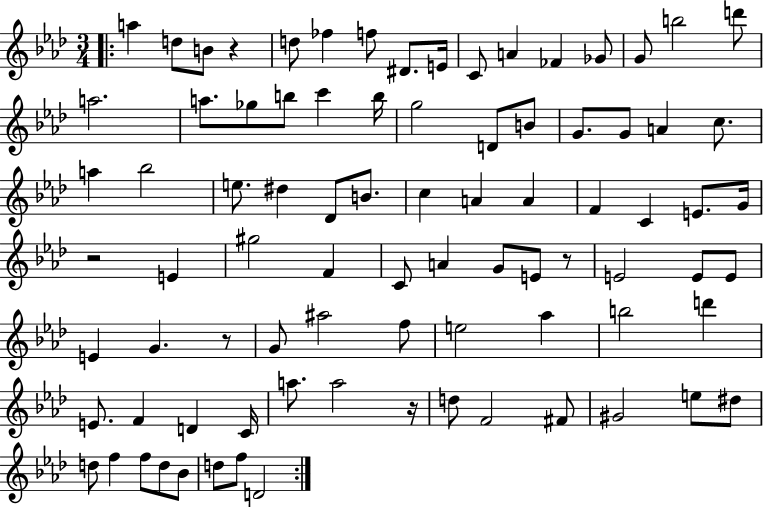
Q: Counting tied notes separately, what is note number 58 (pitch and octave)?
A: Ab5